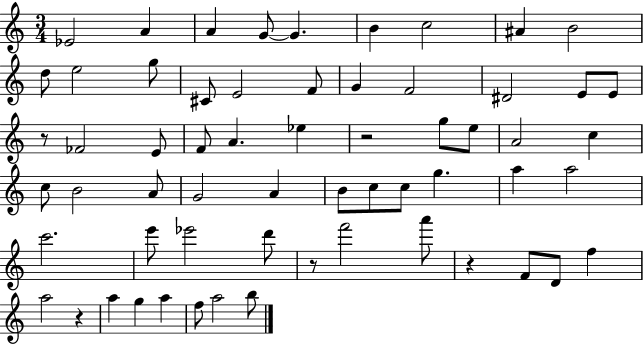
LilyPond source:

{
  \clef treble
  \numericTimeSignature
  \time 3/4
  \key c \major
  ees'2 a'4 | a'4 g'8~ g'4. | b'4 c''2 | ais'4 b'2 | \break d''8 e''2 g''8 | cis'8 e'2 f'8 | g'4 f'2 | dis'2 e'8 e'8 | \break r8 fes'2 e'8 | f'8 a'4. ees''4 | r2 g''8 e''8 | a'2 c''4 | \break c''8 b'2 a'8 | g'2 a'4 | b'8 c''8 c''8 g''4. | a''4 a''2 | \break c'''2. | e'''8 ees'''2 d'''8 | r8 f'''2 a'''8 | r4 f'8 d'8 f''4 | \break a''2 r4 | a''4 g''4 a''4 | f''8 a''2 b''8 | \bar "|."
}